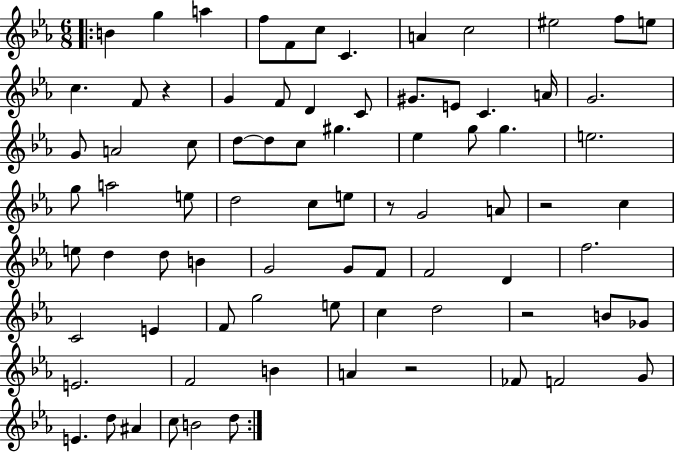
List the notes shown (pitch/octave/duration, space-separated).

B4/q G5/q A5/q F5/e F4/e C5/e C4/q. A4/q C5/h E#5/h F5/e E5/e C5/q. F4/e R/q G4/q F4/e D4/q C4/e G#4/e. E4/e C4/q. A4/s G4/h. G4/e A4/h C5/e D5/e D5/e C5/e G#5/q. Eb5/q G5/e G5/q. E5/h. G5/e A5/h E5/e D5/h C5/e E5/e R/e G4/h A4/e R/h C5/q E5/e D5/q D5/e B4/q G4/h G4/e F4/e F4/h D4/q F5/h. C4/h E4/q F4/e G5/h E5/e C5/q D5/h R/h B4/e Gb4/e E4/h. F4/h B4/q A4/q R/h Fb4/e F4/h G4/e E4/q. D5/e A#4/q C5/e B4/h D5/e